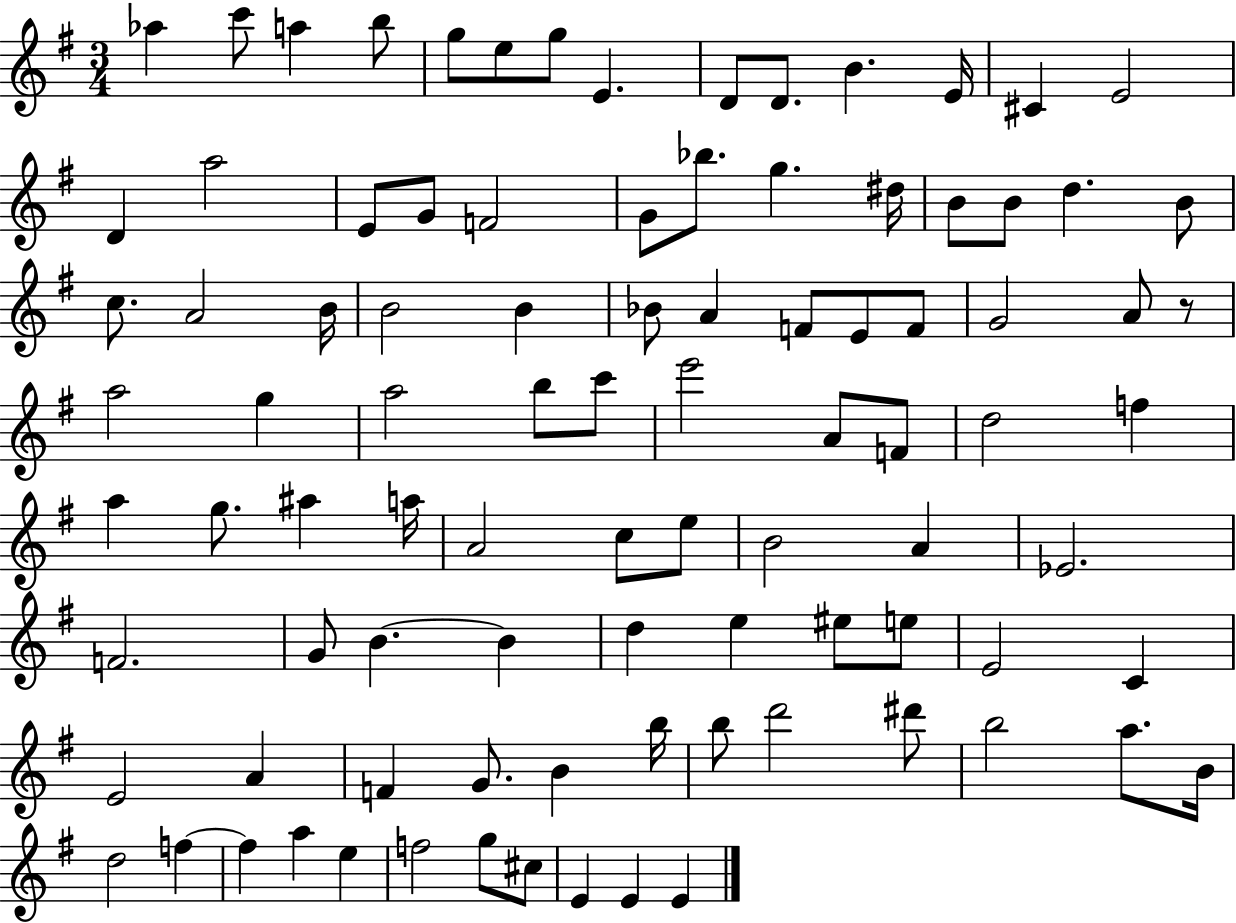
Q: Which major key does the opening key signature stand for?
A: G major